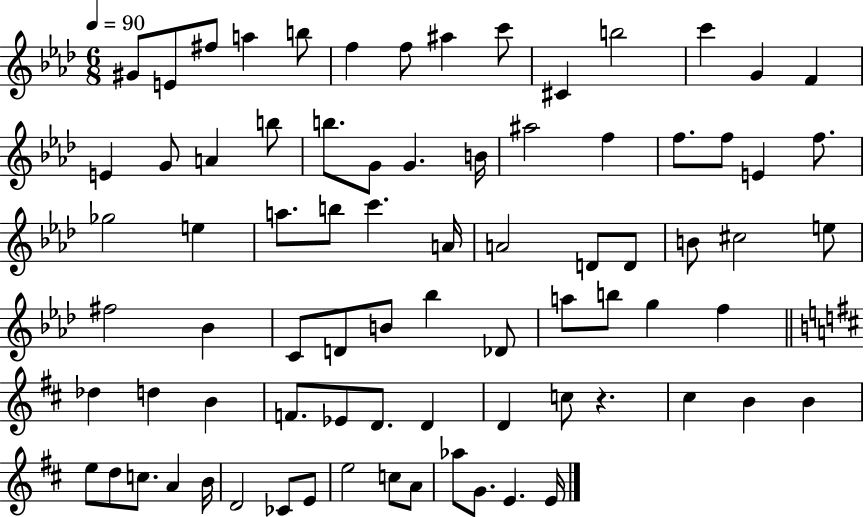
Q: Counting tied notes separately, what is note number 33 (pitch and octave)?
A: C6